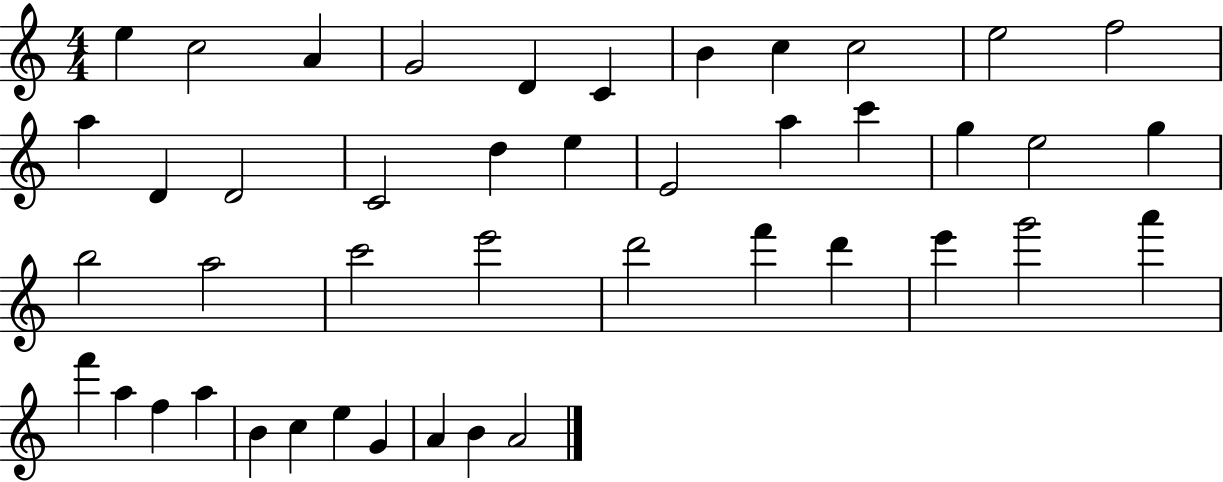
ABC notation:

X:1
T:
M:4/4
L:1/8
K:C
e2 c4 A2 | G4 D2 C2 | B2 c2 c4 | e4 f4 |
a2 D2 D4 | C4 d2 e2 | E4 a2 c'2 | g2 e4 g2 |
b4 a4 | c'4 e'4 | d'4 f'2 d'2 | e'2 g'4 a'2 |
f'2 a2 f2 a2 | B2 c2 e2 G2 | A2 B2 A4 |]